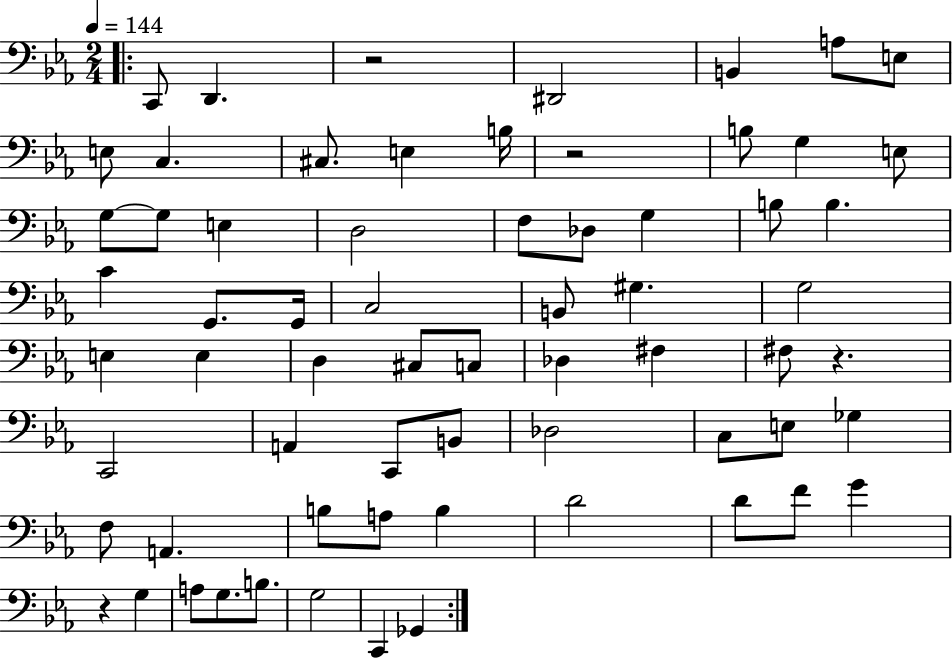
C2/e D2/q. R/h D#2/h B2/q A3/e E3/e E3/e C3/q. C#3/e. E3/q B3/s R/h B3/e G3/q E3/e G3/e G3/e E3/q D3/h F3/e Db3/e G3/q B3/e B3/q. C4/q G2/e. G2/s C3/h B2/e G#3/q. G3/h E3/q E3/q D3/q C#3/e C3/e Db3/q F#3/q F#3/e R/q. C2/h A2/q C2/e B2/e Db3/h C3/e E3/e Gb3/q F3/e A2/q. B3/e A3/e B3/q D4/h D4/e F4/e G4/q R/q G3/q A3/e G3/e. B3/e. G3/h C2/q Gb2/q